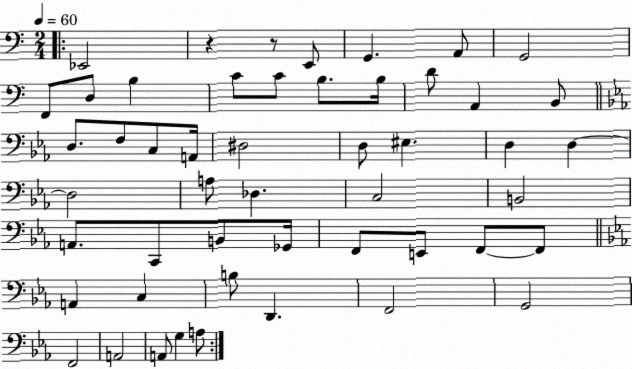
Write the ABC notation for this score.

X:1
T:
M:2/4
L:1/8
Q:1/4=60
K:C clef=bass
|: _E,,4 | z2 z E,, | G,,3 A,, | G,,4 |
F,, D, B,2 | C C B,3/2 B,/2 | D A,,2 B,, ||
K:Cm clef=bass
D,3/2 F, C, =A,,/2 | ^D,4 | D, ^E,3 | D,2 D,2- |
D,4 | =A, _D,3 | C,4 | =B,,4 |
=A,,3/2 C,, =B,, _G,,/2 | F,, =E,, F,,- F,, ||
K:Eb clef=bass
=A,,2 C,2 | =B, D,,3 | F,,4 | G,,4 |
F,,4 | =A,,4 | =A,, G,2 =A, :|